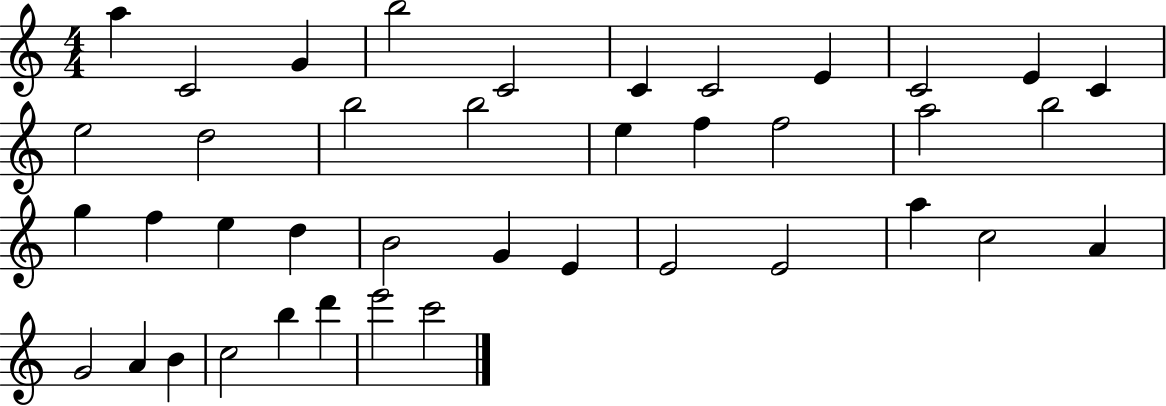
X:1
T:
M:4/4
L:1/8
K:C
a2 C4 G2 | b4 C4 | C2 C4 E2 | C4 E2 C2 |
e4 d4 | b4 b4 | e2 f2 f4 | a4 b4 |
g2 f2 e2 d2 | B4 G2 E2 | E4 E4 | a2 c4 A2 |
G4 A2 B2 | c4 b2 d'2 | e'4 c'4 |]